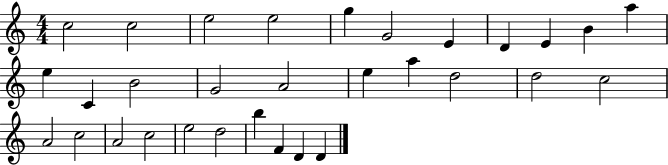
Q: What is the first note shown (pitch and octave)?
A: C5